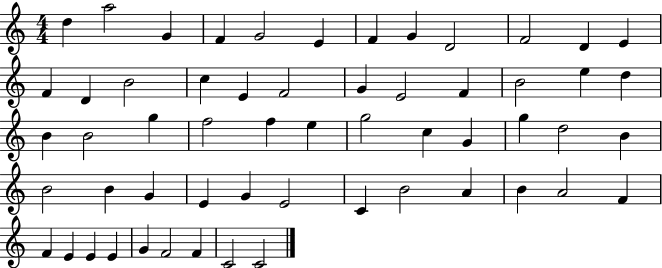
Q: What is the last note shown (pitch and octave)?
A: C4